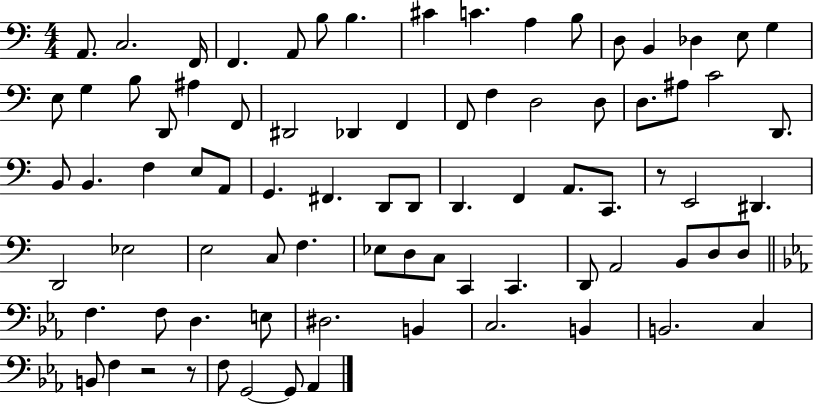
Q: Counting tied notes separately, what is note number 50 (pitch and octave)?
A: Eb3